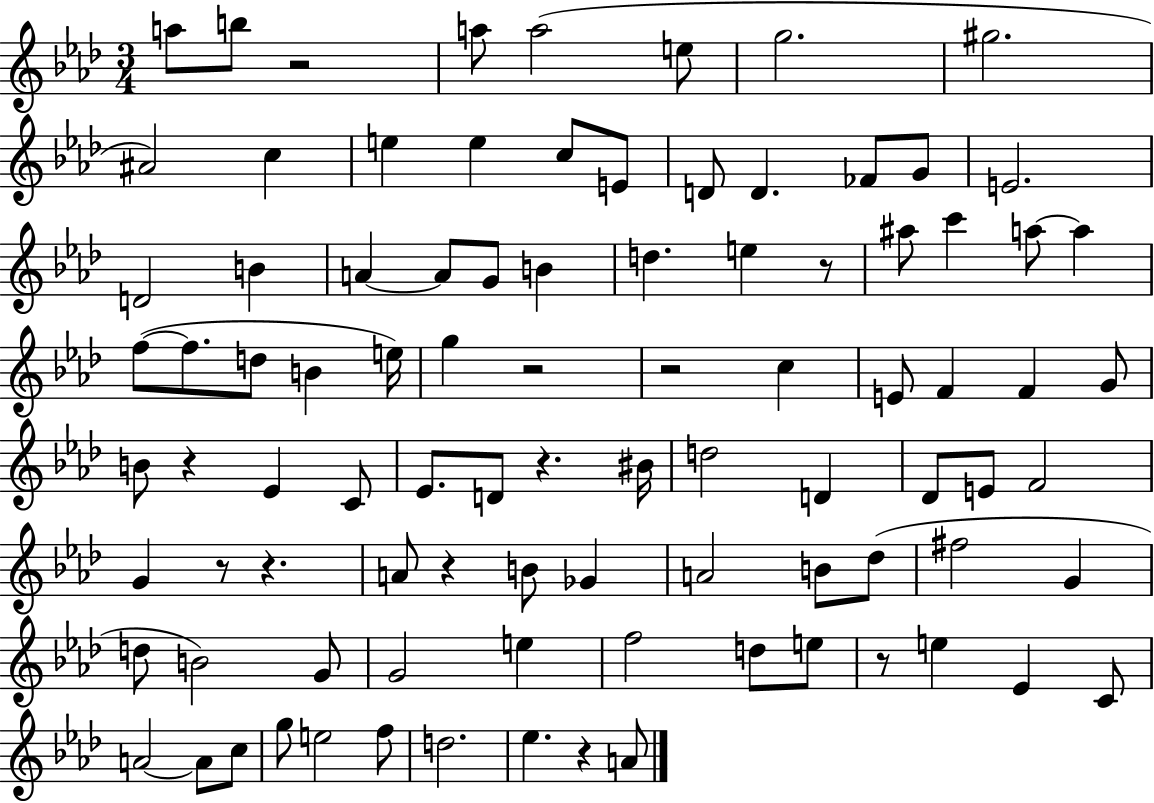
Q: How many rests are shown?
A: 11